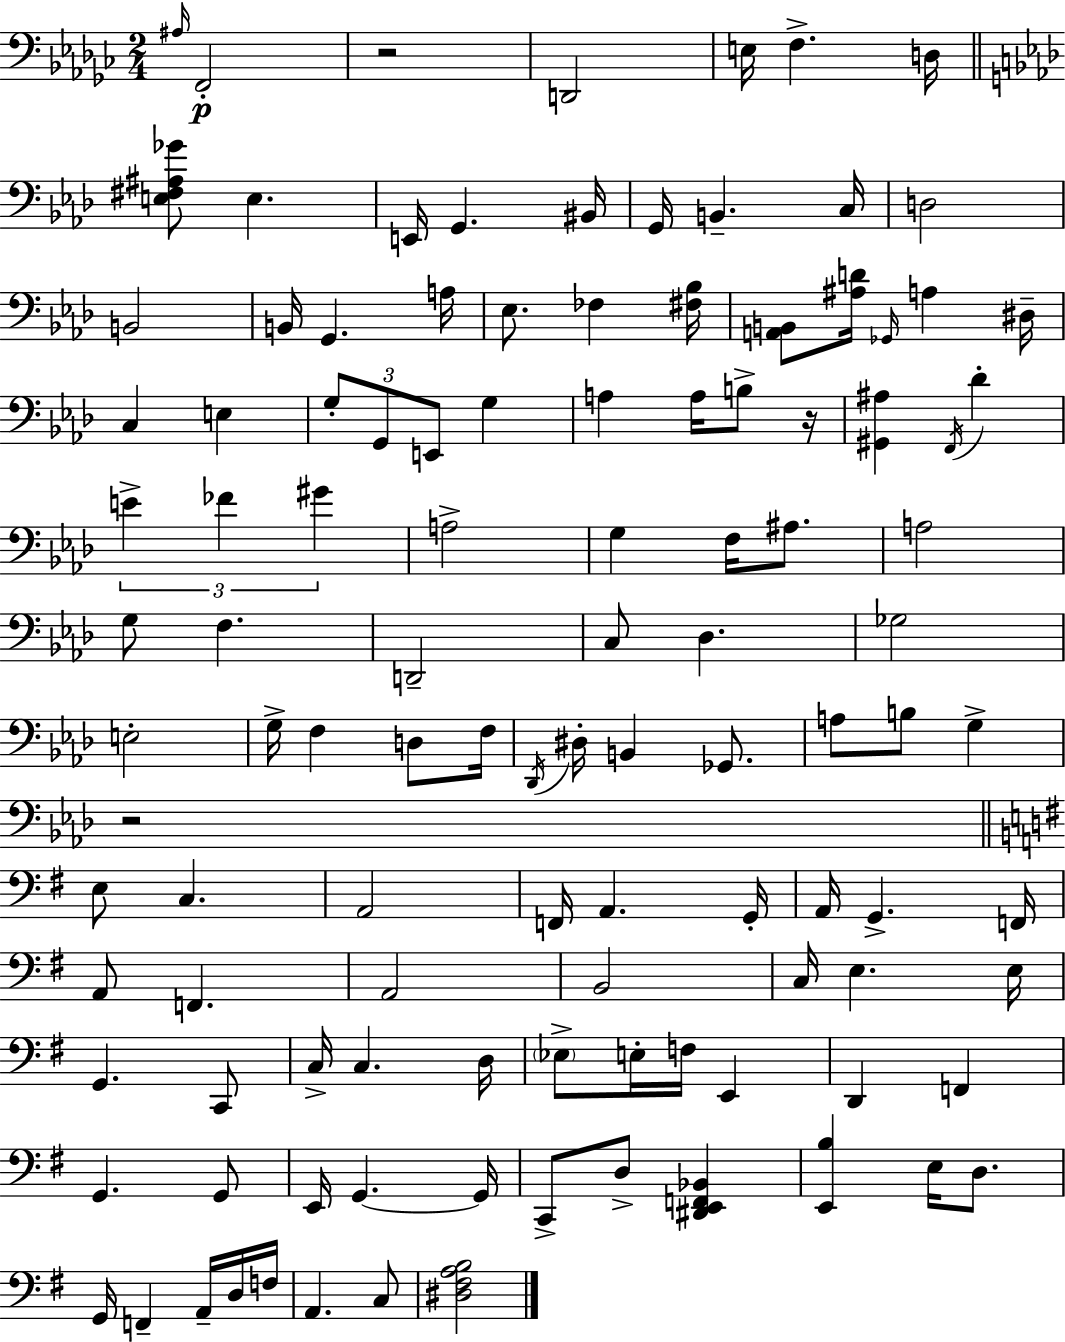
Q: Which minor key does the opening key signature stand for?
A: Eb minor